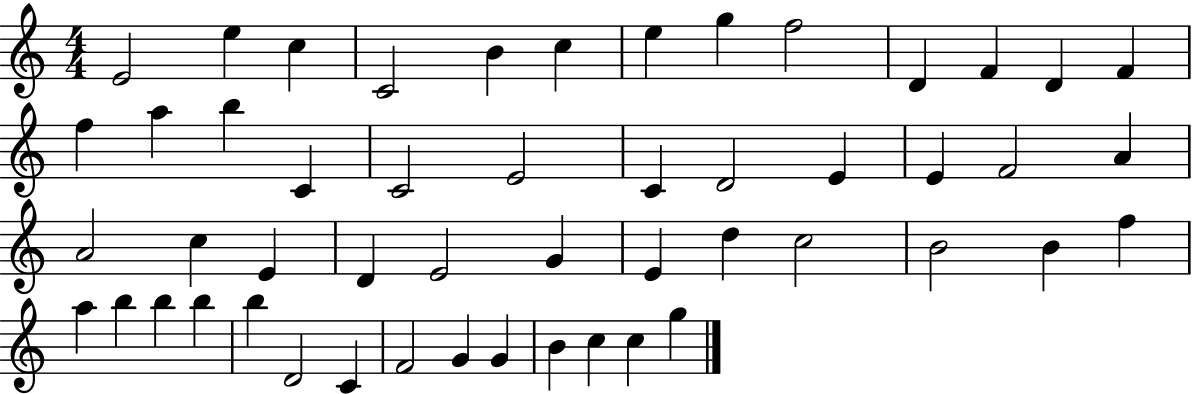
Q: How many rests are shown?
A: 0